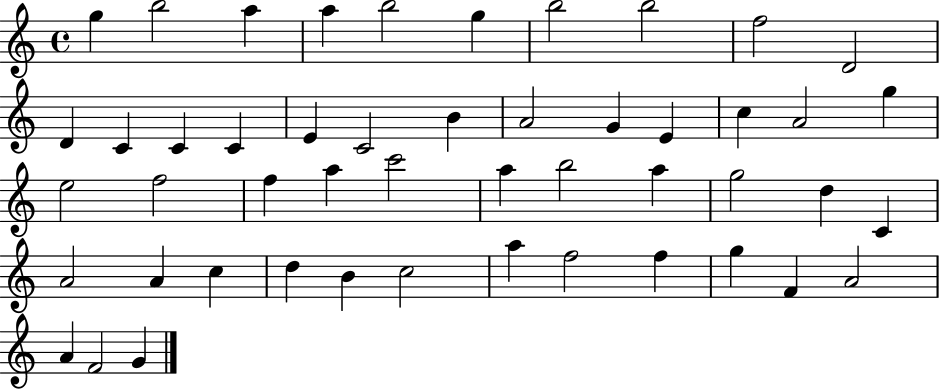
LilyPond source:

{
  \clef treble
  \time 4/4
  \defaultTimeSignature
  \key c \major
  g''4 b''2 a''4 | a''4 b''2 g''4 | b''2 b''2 | f''2 d'2 | \break d'4 c'4 c'4 c'4 | e'4 c'2 b'4 | a'2 g'4 e'4 | c''4 a'2 g''4 | \break e''2 f''2 | f''4 a''4 c'''2 | a''4 b''2 a''4 | g''2 d''4 c'4 | \break a'2 a'4 c''4 | d''4 b'4 c''2 | a''4 f''2 f''4 | g''4 f'4 a'2 | \break a'4 f'2 g'4 | \bar "|."
}